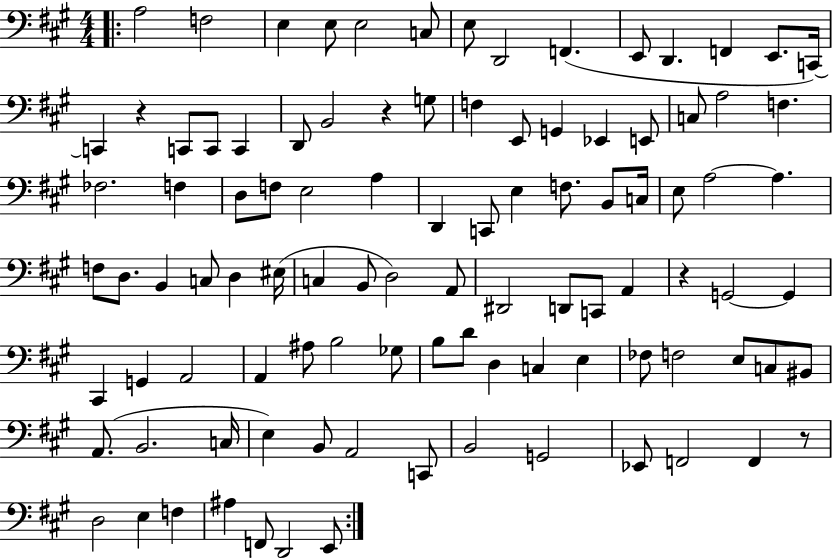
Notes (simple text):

A3/h F3/h E3/q E3/e E3/h C3/e E3/e D2/h F2/q. E2/e D2/q. F2/q E2/e. C2/s C2/q R/q C2/e C2/e C2/q D2/e B2/h R/q G3/e F3/q E2/e G2/q Eb2/q E2/e C3/e A3/h F3/q. Fb3/h. F3/q D3/e F3/e E3/h A3/q D2/q C2/e E3/q F3/e. B2/e C3/s E3/e A3/h A3/q. F3/e D3/e. B2/q C3/e D3/q E#3/s C3/q B2/e D3/h A2/e D#2/h D2/e C2/e A2/q R/q G2/h G2/q C#2/q G2/q A2/h A2/q A#3/e B3/h Gb3/e B3/e D4/e D3/q C3/q E3/q Fb3/e F3/h E3/e C3/e B#2/e A2/e. B2/h. C3/s E3/q B2/e A2/h C2/e B2/h G2/h Eb2/e F2/h F2/q R/e D3/h E3/q F3/q A#3/q F2/e D2/h E2/e